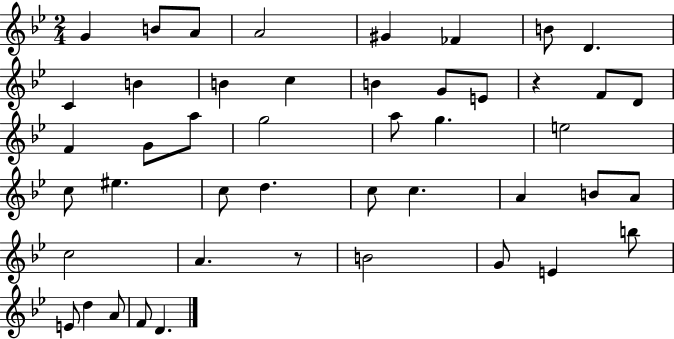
G4/q B4/e A4/e A4/h G#4/q Fb4/q B4/e D4/q. C4/q B4/q B4/q C5/q B4/q G4/e E4/e R/q F4/e D4/e F4/q G4/e A5/e G5/h A5/e G5/q. E5/h C5/e E#5/q. C5/e D5/q. C5/e C5/q. A4/q B4/e A4/e C5/h A4/q. R/e B4/h G4/e E4/q B5/e E4/e D5/q A4/e F4/e D4/q.